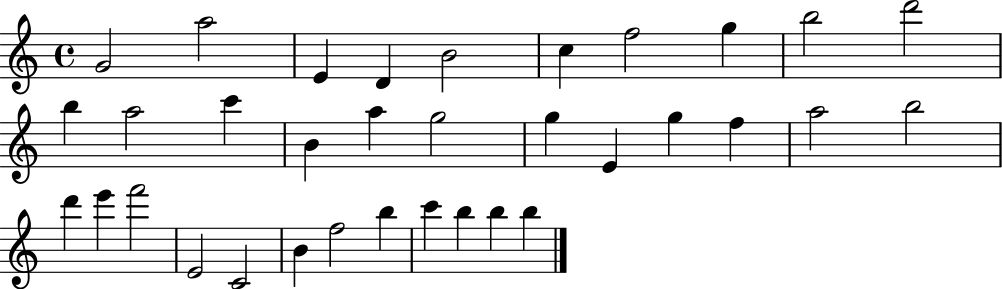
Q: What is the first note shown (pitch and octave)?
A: G4